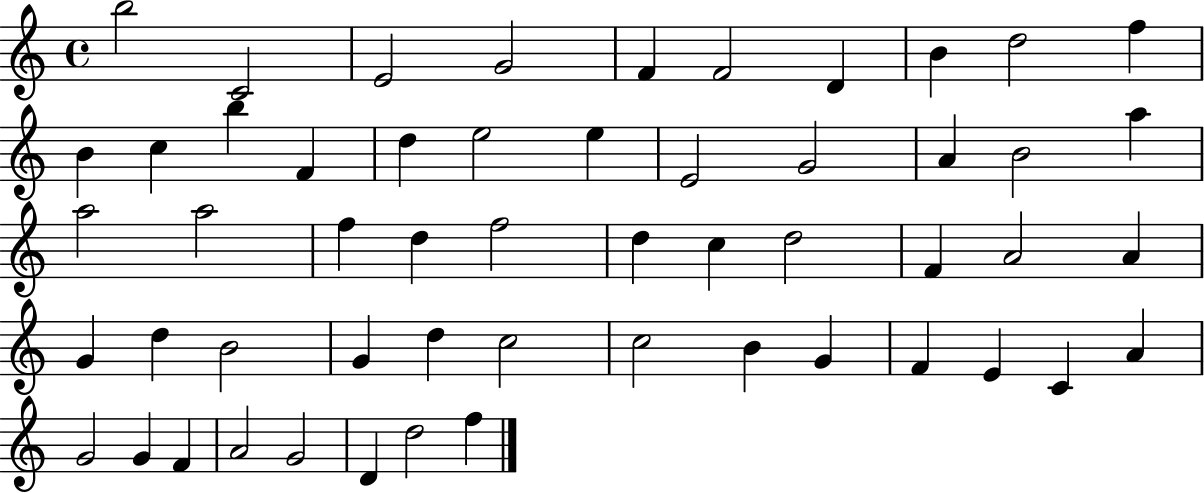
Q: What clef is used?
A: treble